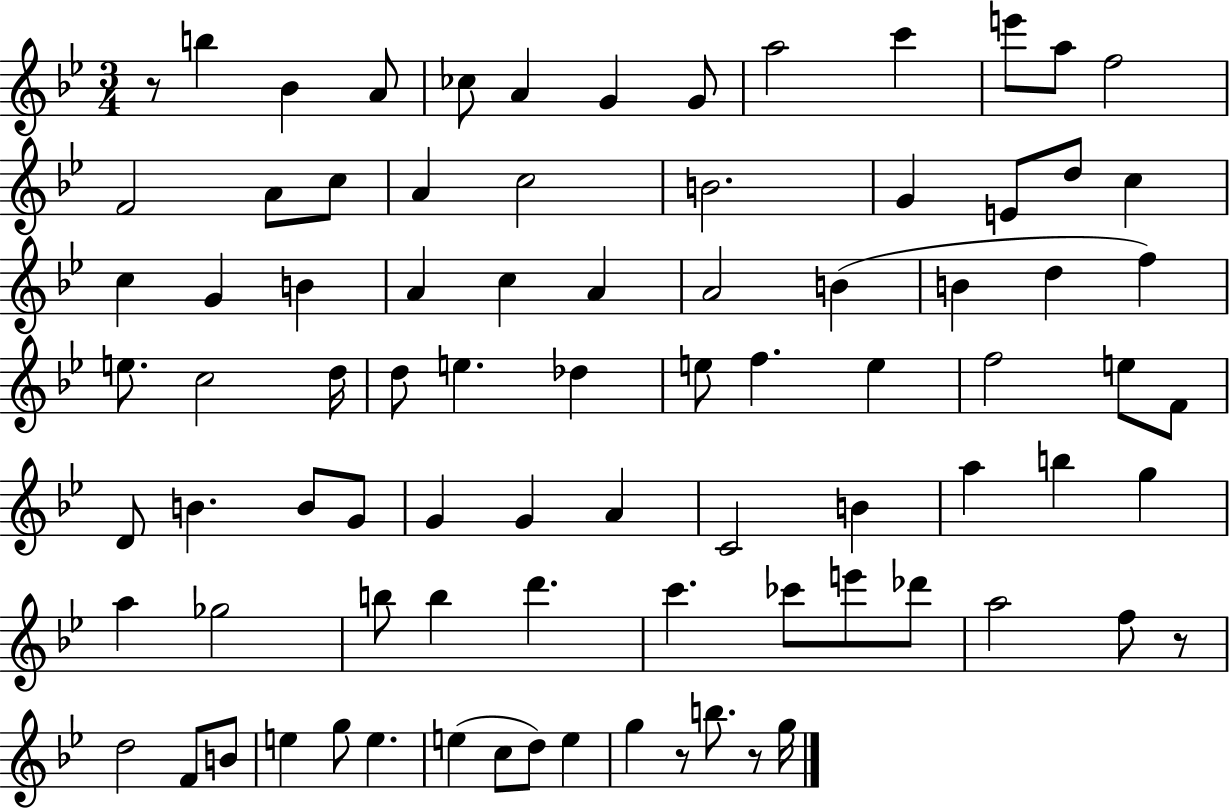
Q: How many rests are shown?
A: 4